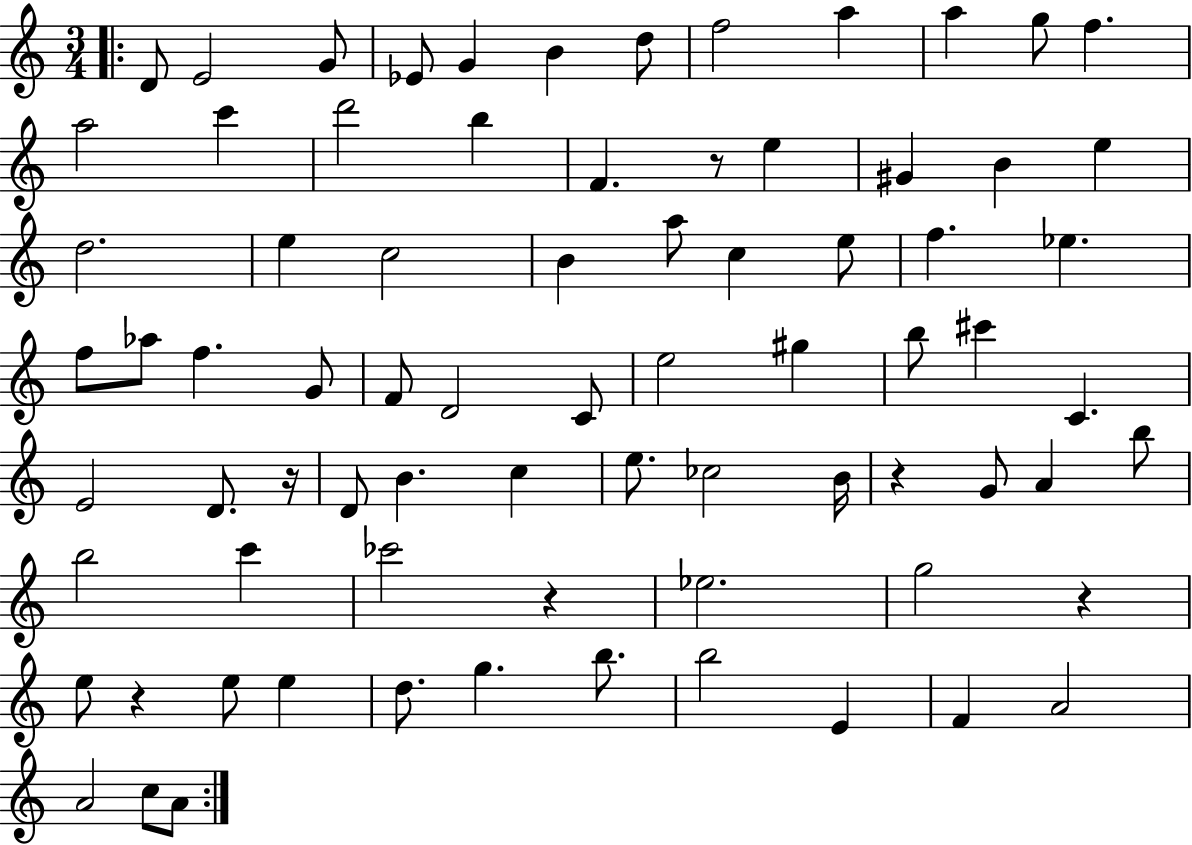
X:1
T:
M:3/4
L:1/8
K:C
|: D E4 G | _E G2 B2 d | f4 a2 | a2 g f3 |
a4 c'2 | d'4 b2 | F3 z e2 | ^G2 B2 e2 |
d6 | e2 c4 | B2 a c2 e | f3 _e3 |
f _a f3 G | F D4 C | e4 ^g2 | b ^c'2 =C3 |
E4 D3/2 z/2 | D B3 c2 | e3/2 _c4 B/2 | z2 G A2 b |
b4 c'2 | _c'4 z2 | _e6 | g4 z2 |
e z2 e e2 | d3/2 g3 b3/2 | b4 E2 | F2 A4 |
A4 c A :|